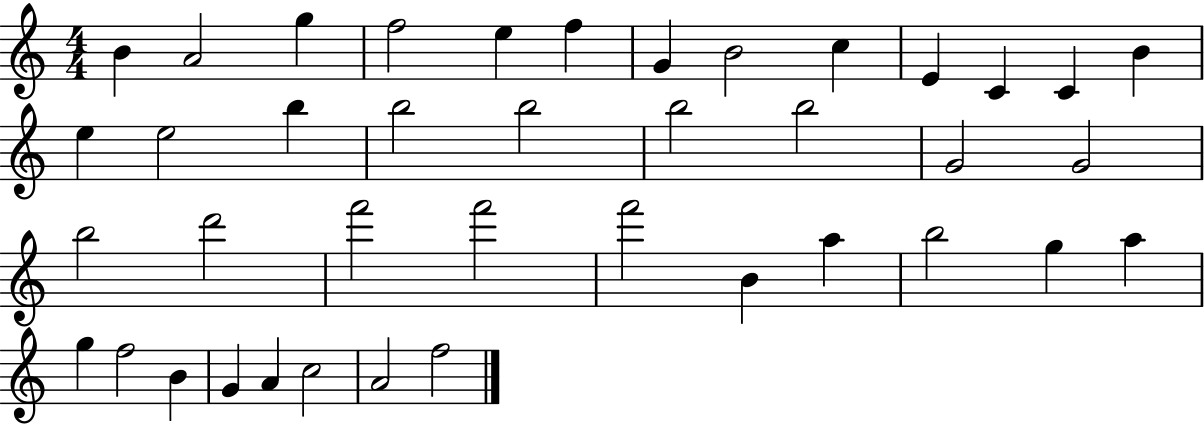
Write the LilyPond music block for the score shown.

{
  \clef treble
  \numericTimeSignature
  \time 4/4
  \key c \major
  b'4 a'2 g''4 | f''2 e''4 f''4 | g'4 b'2 c''4 | e'4 c'4 c'4 b'4 | \break e''4 e''2 b''4 | b''2 b''2 | b''2 b''2 | g'2 g'2 | \break b''2 d'''2 | f'''2 f'''2 | f'''2 b'4 a''4 | b''2 g''4 a''4 | \break g''4 f''2 b'4 | g'4 a'4 c''2 | a'2 f''2 | \bar "|."
}